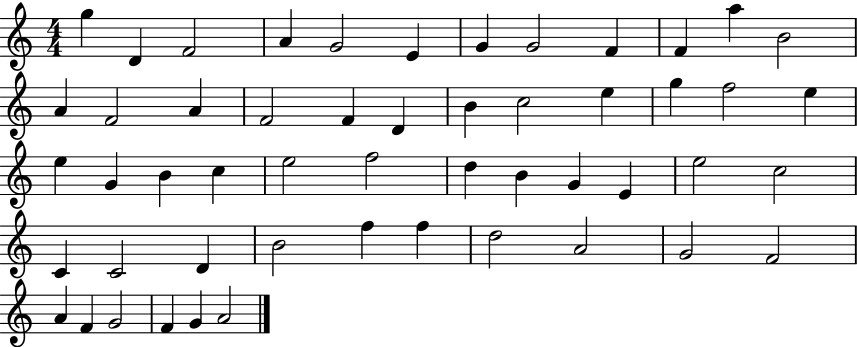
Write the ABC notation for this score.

X:1
T:
M:4/4
L:1/8
K:C
g2 D2 F4 | A2 G4 E2 | G2 G4 F2 | F2 a2 B4 |
A2 F4 A2 | F4 F2 D2 | B2 c4 e2 | g2 f4 e2 |
e2 G2 B2 c2 | e4 f4 | d2 B2 G2 E2 | e4 c4 |
C2 C4 D2 | B4 f2 f2 | d4 A4 | G4 F4 |
A2 F2 G4 | F2 G2 A4 |]